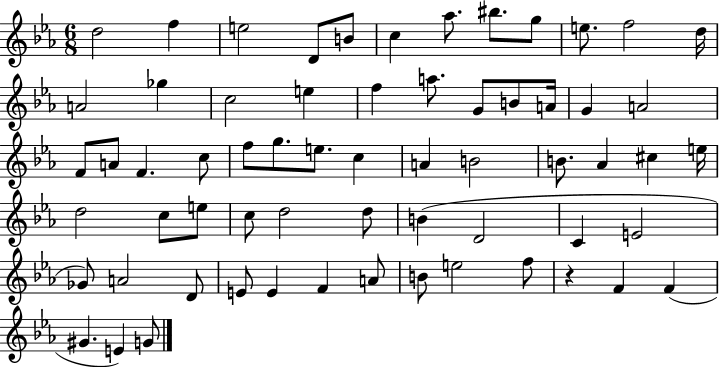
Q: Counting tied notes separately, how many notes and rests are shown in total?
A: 63